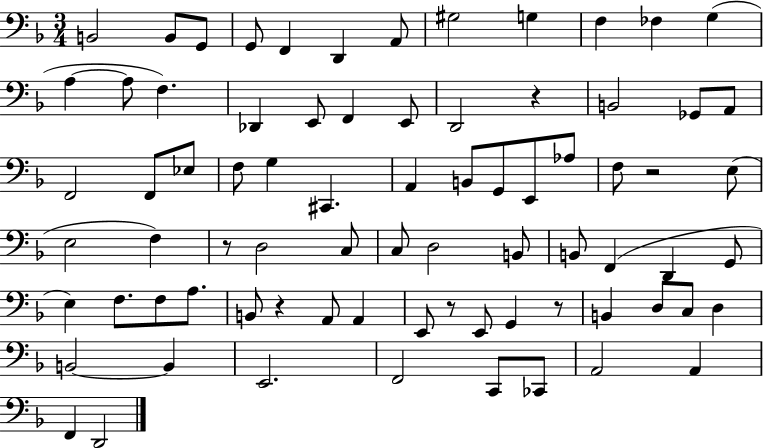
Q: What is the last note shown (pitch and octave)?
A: D2